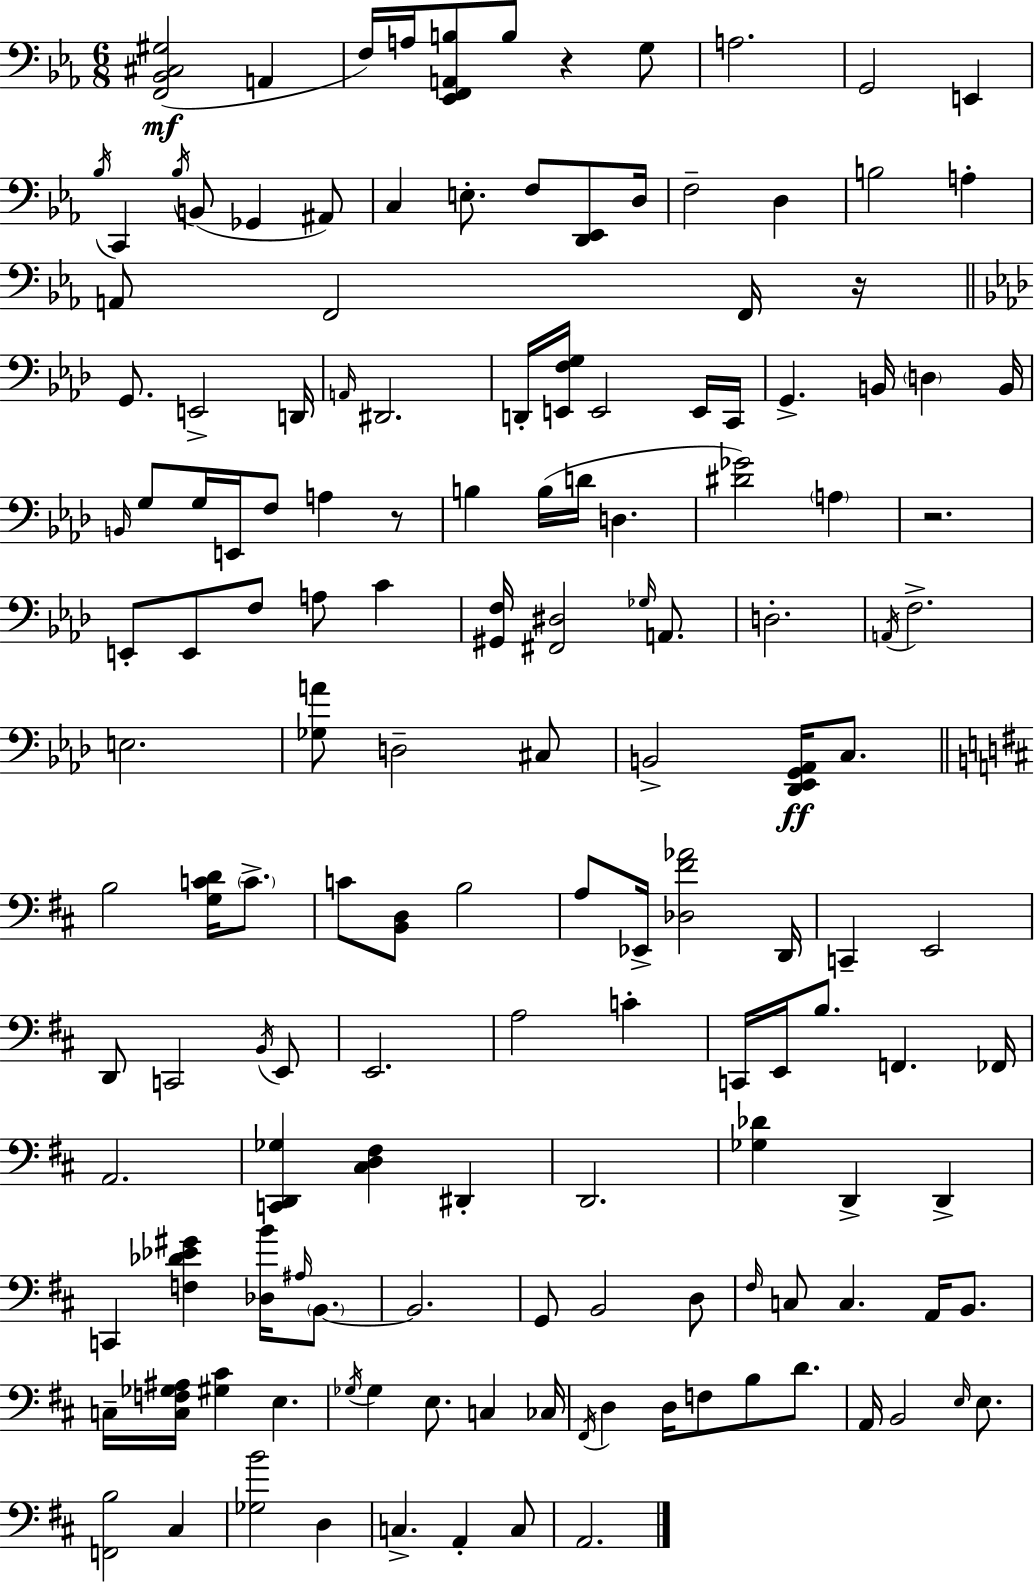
X:1
T:
M:6/8
L:1/8
K:Eb clef=bass
(!mf![F,,B,,^C,^G,]4 =A,,2 | F,/2) =A,/2 [E,,F,,=A,,=B,] =B, z2 G, | =A,6 | G,,4 =E,,2 |
{/B,/2} C,,2 {/B,/2} (=B,, _G,,2 ^A,,) | C,2 .=E,3/2 F, [D,,_E,,] D,/2 | !tenuto!F,4 D,2 | =B,4 .=A,2 |
=A,, F,,4 F,,/2 z/2 ||
K:Fm clef=bass
G,,3/2 !accent!=E,,4 =D,,/2 | {=A,,/2} ^D,,6 | .=D,,/2 [=E,,F,G,]/2 =E,,4 =E,,/2 C,,/2 | !accent!G,,3 =B,,/2 =D,2 =B,,/2 |
{=B,,/2} G, G,/2 =E,,/2 F, =A,2 z | =B,2 (=B,/2 =D/2 =D,3 | [^D_G]4) =A,2 | z6 |
.=E,, =E,, F, =A, C2 | [^G,,F,]/2 [^F,,^D,]4 {_G,/2} =A,,3/2 | .=D,6 | {/=A,,/2} !accent!F,6 |
=E,6 | [_G,=A] !tenuto!=D,4 ^C, | !accent!=B,,4 !ff![D,,E,,G,,A,,]/2 C,3/2 ||
K:Bm clef=bass
B,4 [G,=CD]/2 !accent!=C3/2 | =C [B,,D,] B,4 | A, !accent!_E,,/2 [_D,F_A]4 =D,,/2 | !tenuto!=C,,2 E,,4 |
D,, =C,,4 {/B,,/2} E,, | E,,6 | A,4 .=C2 | =C,,/2 E,,/2 B,3/2 =F,,3 _F,,/2 |
A,,6 | [=C,,D,,_G,]2 [^C,D,F,]2 .^D,,2 | D,,6 | [_G,_D]2 !accent!=D,,2 !accent!=D,,2 |
=C,,2 [=F,_D_E^G]2 [_D,B]/2 {^A,/2} B,,3/2- | B,,6 | G,, B,,4 D, | {F,/2} =C, =C,3 A,,/2 B,,3/2 |
!tenuto!=C,/2 [=C,=F,_G,^A,]/2 [^G,^C]2 E,3 | {/_G,/2} _G,2 E,3/2 =C,2 _C,/2 | {/F,,/2} D,2 D,/2 =F, B, D3/2 | A,,/2 B,,4 {E,/2} E,3/2 |
[=F,,B,]4 C,2 | [_G,B]4 D,2 | !accent!=C,3 .A,,2 =C, | A,,6 |]